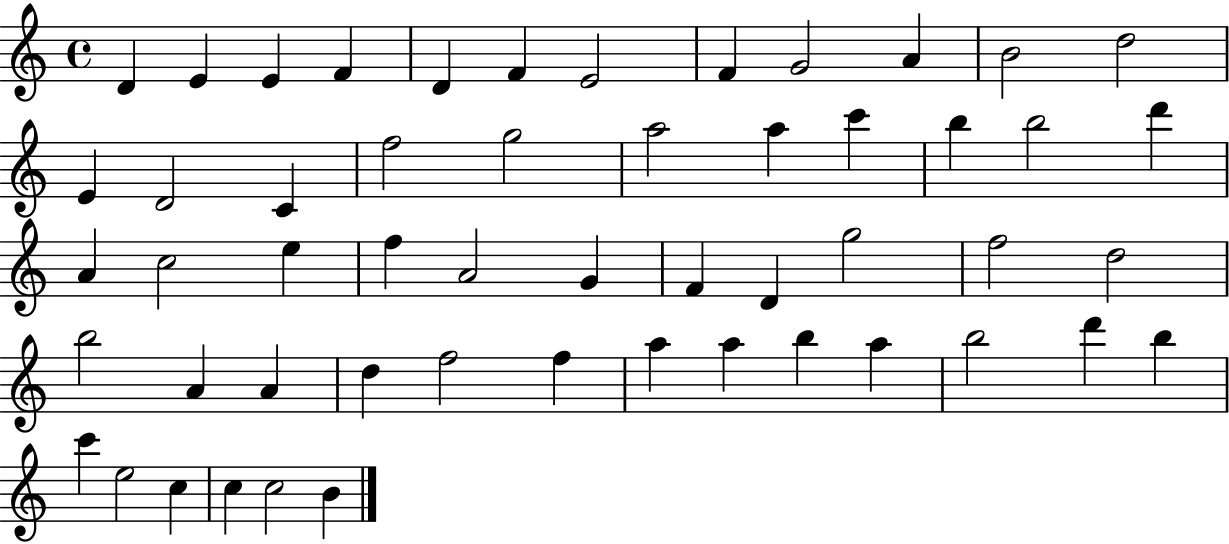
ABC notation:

X:1
T:
M:C
L:1/8
K:C
D2 E2 E2 F2 | D2 F2 E4 | F2 G4 A2 | B4 d4 |
E2 D4 C2 | f4 g4 | a4 a2 c'2 | b2 b4 d'2 |
A2 c4 e2 | f2 A4 G2 | F2 D2 g4 | f4 d4 |
b4 A2 A2 | d2 f4 f2 | a2 a2 b2 a2 | b4 d'2 b2 |
c'2 e4 c2 | c2 c4 B2 |]